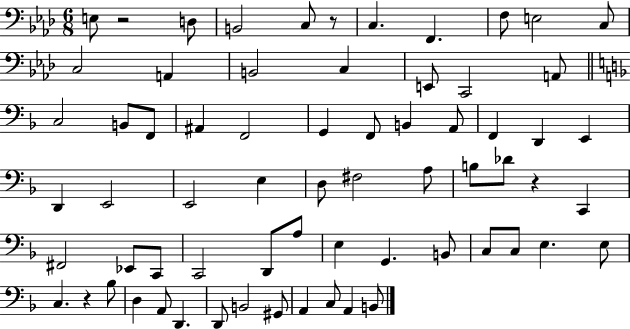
E3/e R/h D3/e B2/h C3/e R/e C3/q. F2/q. F3/e E3/h C3/e C3/h A2/q B2/h C3/q E2/e C2/h A2/e C3/h B2/e F2/e A#2/q F2/h G2/q F2/e B2/q A2/e F2/q D2/q E2/q D2/q E2/h E2/h E3/q D3/e F#3/h A3/e B3/e Db4/e R/q C2/q F#2/h Eb2/e C2/e C2/h D2/e A3/e E3/q G2/q. B2/e C3/e C3/e E3/q. E3/e C3/q. R/q Bb3/e D3/q A2/e D2/q. D2/e B2/h G#2/e A2/q C3/e A2/q B2/e